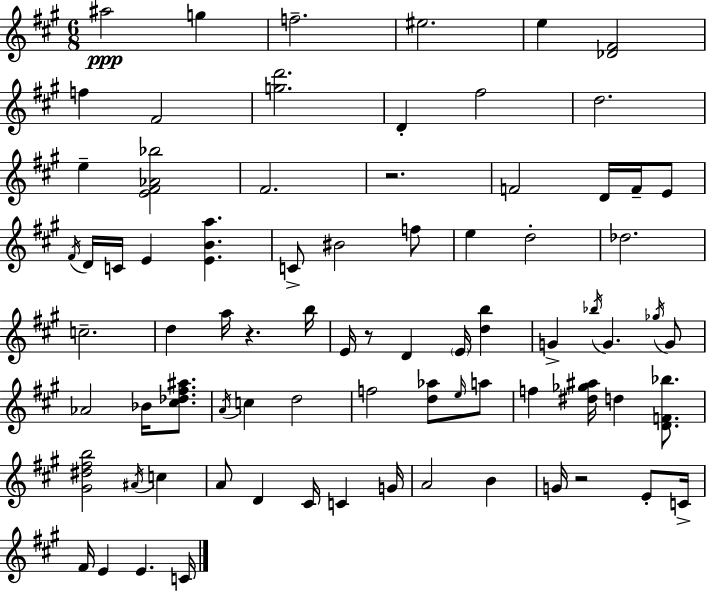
A#5/h G5/q F5/h. E#5/h. E5/q [Db4,F#4]/h F5/q F#4/h [G5,D6]/h. D4/q F#5/h D5/h. E5/q [E4,F#4,Ab4,Bb5]/h F#4/h. R/h. F4/h D4/s F4/s E4/e {F#4/s} D4/s C4/s E4/q [E4,B4,A5]/q. C4/e B#4/h F5/e E5/q D5/h Db5/h. C5/h. D5/q A5/s R/q. B5/s E4/s R/e D4/q E4/s [D5,B5]/q G4/q {Bb5/s} G4/q. {Gb5/s} G4/e Ab4/h Bb4/s [C#5,Db5,F#5,A#5]/e. {A4/s} C5/q D5/h F5/h [D5,Ab5]/e {E5/s} A5/e F5/q [D#5,Gb5,A#5]/s D5/q [D4,F4,Bb5]/e. [G#4,D#5,F#5,B5]/h {A#4/s} C5/q A4/e D4/q C#4/s C4/q G4/s A4/h B4/q G4/s R/h E4/e C4/s F#4/s E4/q E4/q. C4/s